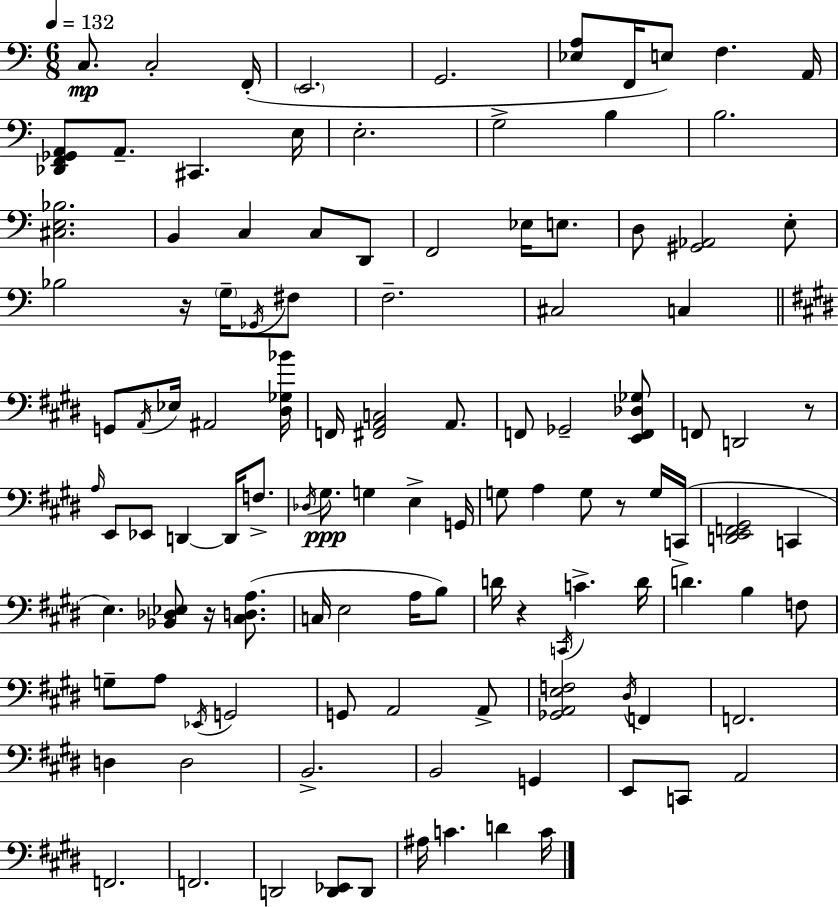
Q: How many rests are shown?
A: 5